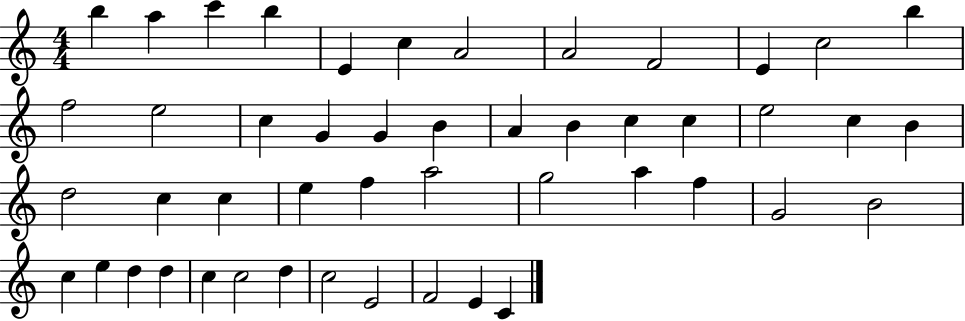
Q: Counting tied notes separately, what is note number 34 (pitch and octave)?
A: F5